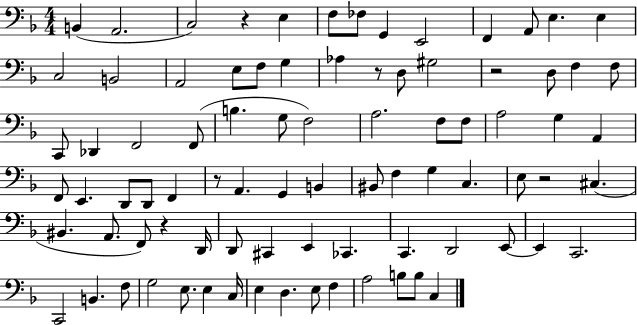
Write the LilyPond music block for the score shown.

{
  \clef bass
  \numericTimeSignature
  \time 4/4
  \key f \major
  b,4( a,2. | c2) r4 e4 | f8 fes8 g,4 e,2 | f,4 a,8 e4. e4 | \break c2 b,2 | a,2 e8 f8 g4 | aes4 r8 d8 gis2 | r2 d8 f4 f8 | \break c,8 des,4 f,2 f,8( | b4. g8 f2) | a2. f8 f8 | a2 g4 a,4 | \break f,8 e,4. d,8 d,8 f,4 | r8 a,4. g,4 b,4 | bis,8 f4 g4 c4. | e8 r2 cis4.( | \break bis,4. a,8. f,8) r4 d,16 | d,8 cis,4 e,4 ces,4. | c,4. d,2 e,8~ | e,4 c,2. | \break c,2 b,4. f8 | g2 e8. e4 c16 | e4 d4. e8 f4 | a2 b8 b8 c4 | \break \bar "|."
}